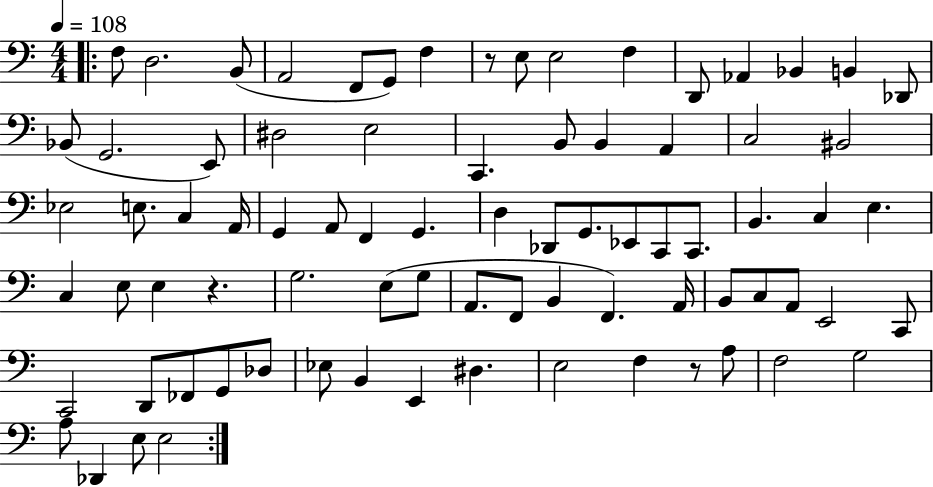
F3/e D3/h. B2/e A2/h F2/e G2/e F3/q R/e E3/e E3/h F3/q D2/e Ab2/q Bb2/q B2/q Db2/e Bb2/e G2/h. E2/e D#3/h E3/h C2/q. B2/e B2/q A2/q C3/h B#2/h Eb3/h E3/e. C3/q A2/s G2/q A2/e F2/q G2/q. D3/q Db2/e G2/e. Eb2/e C2/e C2/e. B2/q. C3/q E3/q. C3/q E3/e E3/q R/q. G3/h. E3/e G3/e A2/e. F2/e B2/q F2/q. A2/s B2/e C3/e A2/e E2/h C2/e C2/h D2/e Fb2/e G2/e Db3/e Eb3/e B2/q E2/q D#3/q. E3/h F3/q R/e A3/e F3/h G3/h A3/e Db2/q E3/e E3/h